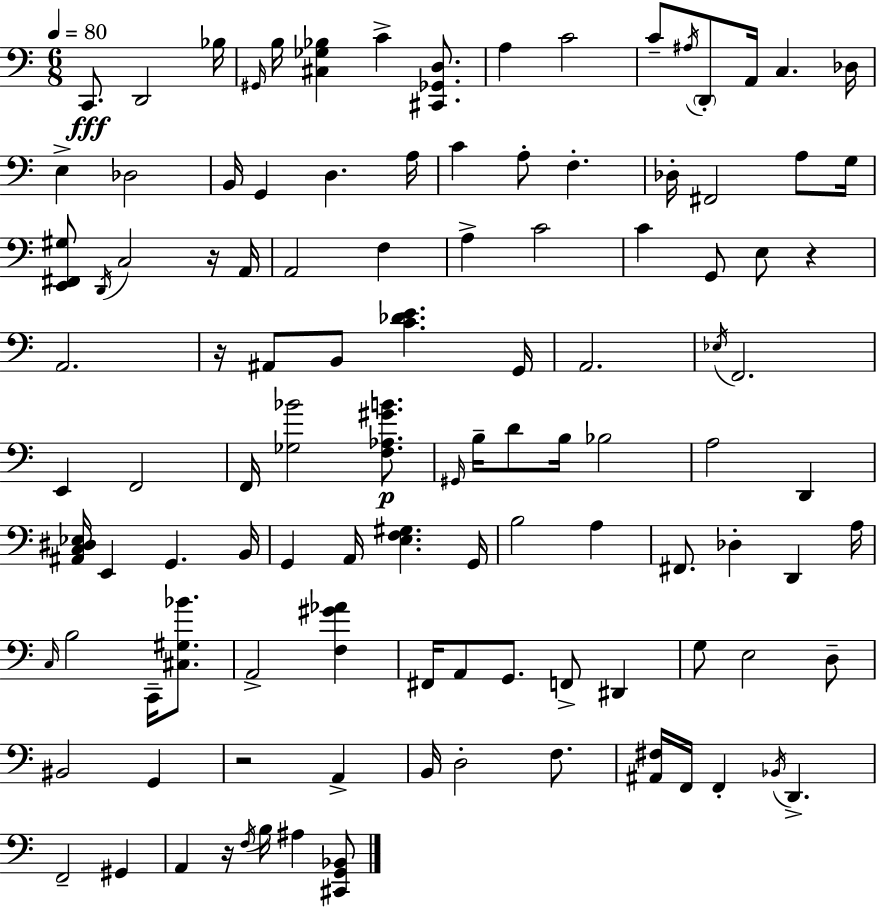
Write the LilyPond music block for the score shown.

{
  \clef bass
  \numericTimeSignature
  \time 6/8
  \key c \major
  \tempo 4 = 80
  c,8.\fff d,2 bes16 | \grace { gis,16 } b16 <cis ges bes>4 c'4-> <cis, ges, d>8. | a4 c'2 | c'8-- \acciaccatura { ais16 } \parenthesize d,8-. a,16 c4. des16 | \break e4-> des2 | b,16 g,4 d4. a16 | c'4 a8-. f4.-. | des16-. fis,2 a8 g16 | \break <e, fis, gis>8 \acciaccatura { d,16 } c2 r16 a,16 | a,2 f4 | a4-> c'2 | c'4 g,8 e8 r4 | \break a,2. | r16 ais,8 b,8 <c' des' e'>4. g,16 | a,2. | \acciaccatura { ees16 } f,2. | \break e,4 f,2 | f,16 <ges bes'>2 <f aes gis' b'>8.\p | \grace { gis,16 } b16-- d'8 b16 bes2 | a2 d,4 | \break <ais, c dis ees>16 e,4 g,4. b,16 | g,4 a,16 <e f gis>4. g,16 | b2 a4 | fis,8. des4-. d,4 a16 | \break \grace { c16 } b2 c,16-- <cis gis bes'>8. | a,2-> <f gis' aes'>4 | fis,16 a,8 g,8. f,8-> dis,4 | g8 e2 d8-- | \break bis,2 g,4 | r2 a,4-> | b,16 d2-. f8. | <ais, fis>16 f,16 f,4-. \acciaccatura { bes,16 } d,4.-> | \break f,2-- gis,4 | a,4 r16 \acciaccatura { f16 } b16 ais4 <cis, g, bes,>8 | \bar "|."
}